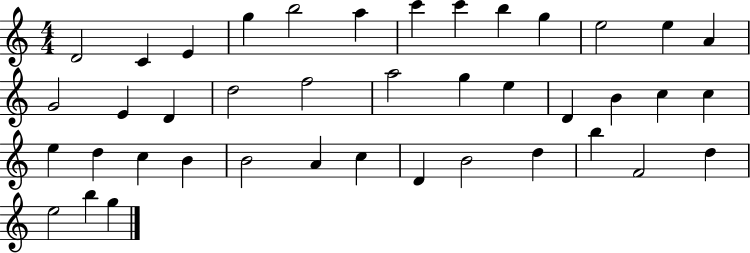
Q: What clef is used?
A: treble